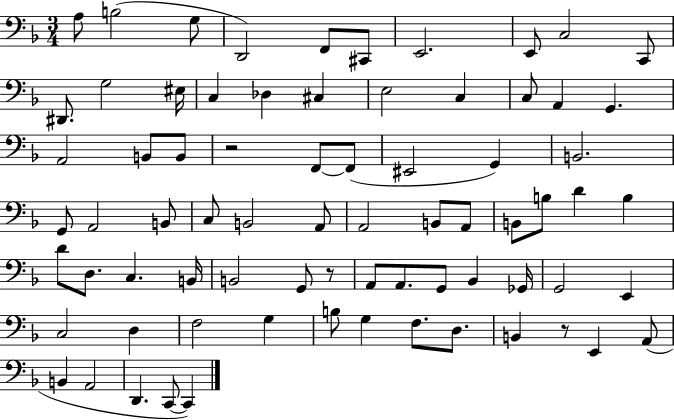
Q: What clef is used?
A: bass